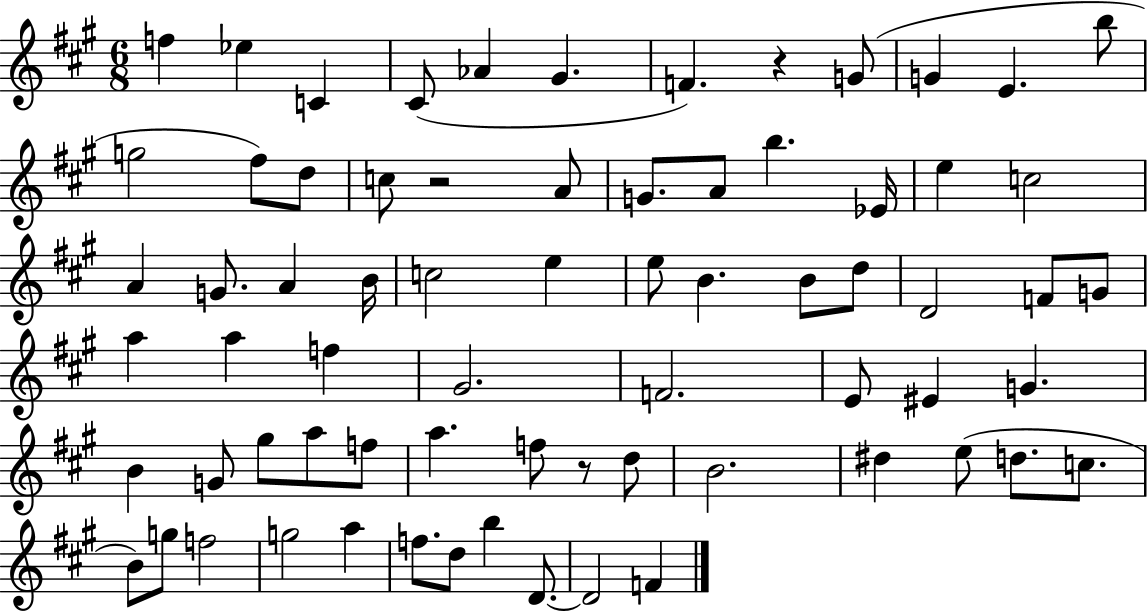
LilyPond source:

{
  \clef treble
  \numericTimeSignature
  \time 6/8
  \key a \major
  f''4 ees''4 c'4 | cis'8( aes'4 gis'4. | f'4.) r4 g'8( | g'4 e'4. b''8 | \break g''2 fis''8) d''8 | c''8 r2 a'8 | g'8. a'8 b''4. ees'16 | e''4 c''2 | \break a'4 g'8. a'4 b'16 | c''2 e''4 | e''8 b'4. b'8 d''8 | d'2 f'8 g'8 | \break a''4 a''4 f''4 | gis'2. | f'2. | e'8 eis'4 g'4. | \break b'4 g'8 gis''8 a''8 f''8 | a''4. f''8 r8 d''8 | b'2. | dis''4 e''8( d''8. c''8. | \break b'8) g''8 f''2 | g''2 a''4 | f''8. d''8 b''4 d'8.~ | d'2 f'4 | \break \bar "|."
}